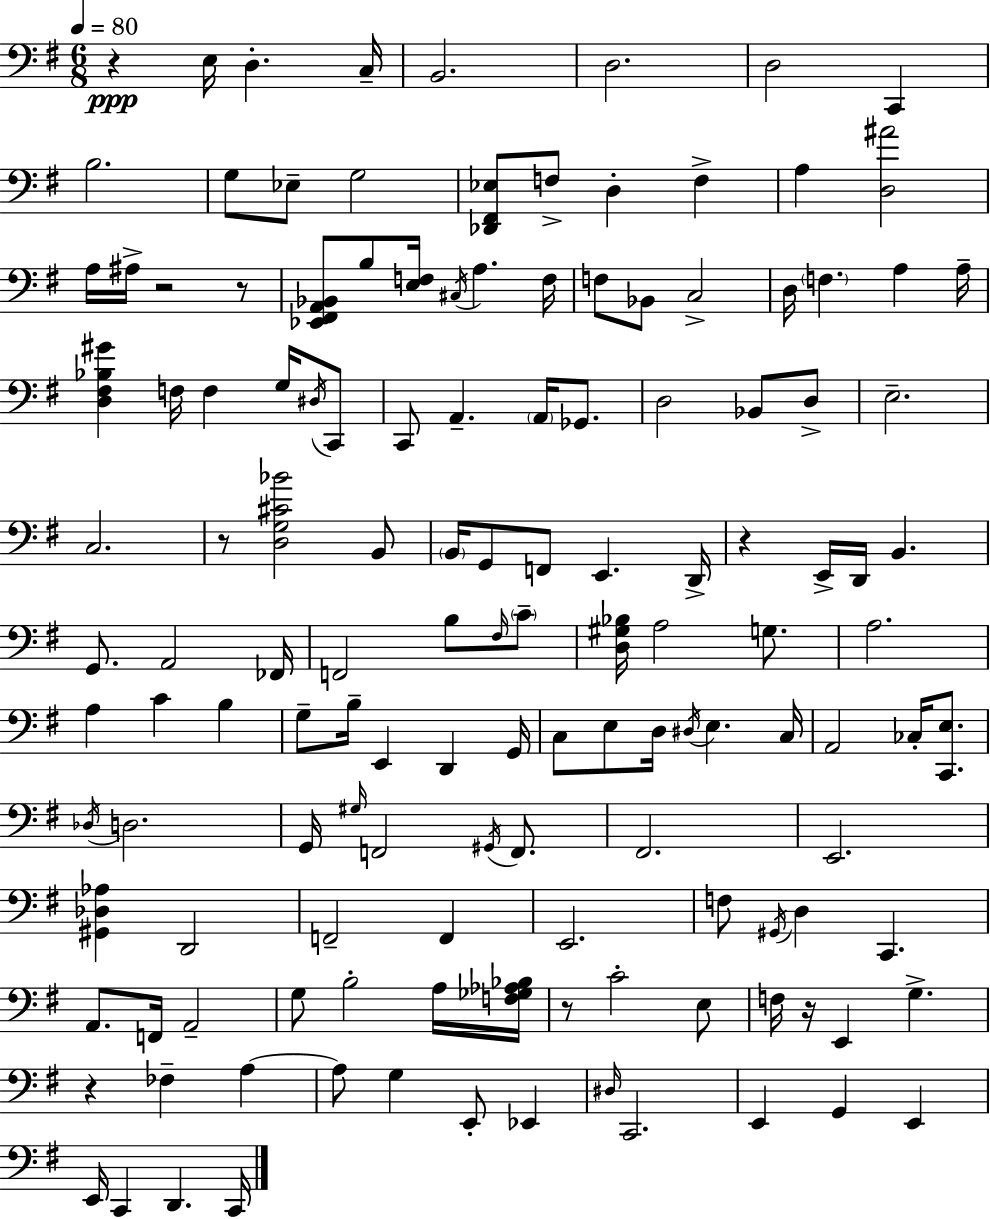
R/q E3/s D3/q. C3/s B2/h. D3/h. D3/h C2/q B3/h. G3/e Eb3/e G3/h [Db2,F#2,Eb3]/e F3/e D3/q F3/q A3/q [D3,A#4]/h A3/s A#3/s R/h R/e [Eb2,F#2,A2,Bb2]/e B3/e [E3,F3]/s {C#3/s} A3/q. F3/s F3/e Bb2/e C3/h D3/s F3/q. A3/q A3/s [D3,F#3,Bb3,G#4]/q F3/s F3/q G3/s {D#3/s} C2/e C2/e A2/q. A2/s Gb2/e. D3/h Bb2/e D3/e E3/h. C3/h. R/e [D3,G3,C#4,Bb4]/h B2/e B2/s G2/e F2/e E2/q. D2/s R/q E2/s D2/s B2/q. G2/e. A2/h Fb2/s F2/h B3/e {F#3/s} C4/e [D3,G#3,Bb3]/s A3/h G3/e. A3/h. A3/q C4/q B3/q G3/e B3/s E2/q D2/q G2/s C3/e E3/e D3/s {D#3/s} E3/q. C3/s A2/h Cb3/s [C2,E3]/e. {Db3/s} D3/h. G2/s {G#3/s} F2/h {G#2/s} F2/e. F#2/h. E2/h. [G#2,Db3,Ab3]/q D2/h F2/h F2/q E2/h. F3/e {G#2/s} D3/q C2/q. A2/e. F2/s A2/h G3/e B3/h A3/s [F3,Gb3,Ab3,Bb3]/s R/e C4/h E3/e F3/s R/s E2/q G3/q. R/q Fb3/q A3/q A3/e G3/q E2/e Eb2/q {D#3/s} C2/h. E2/q G2/q E2/q E2/s C2/q D2/q. C2/s